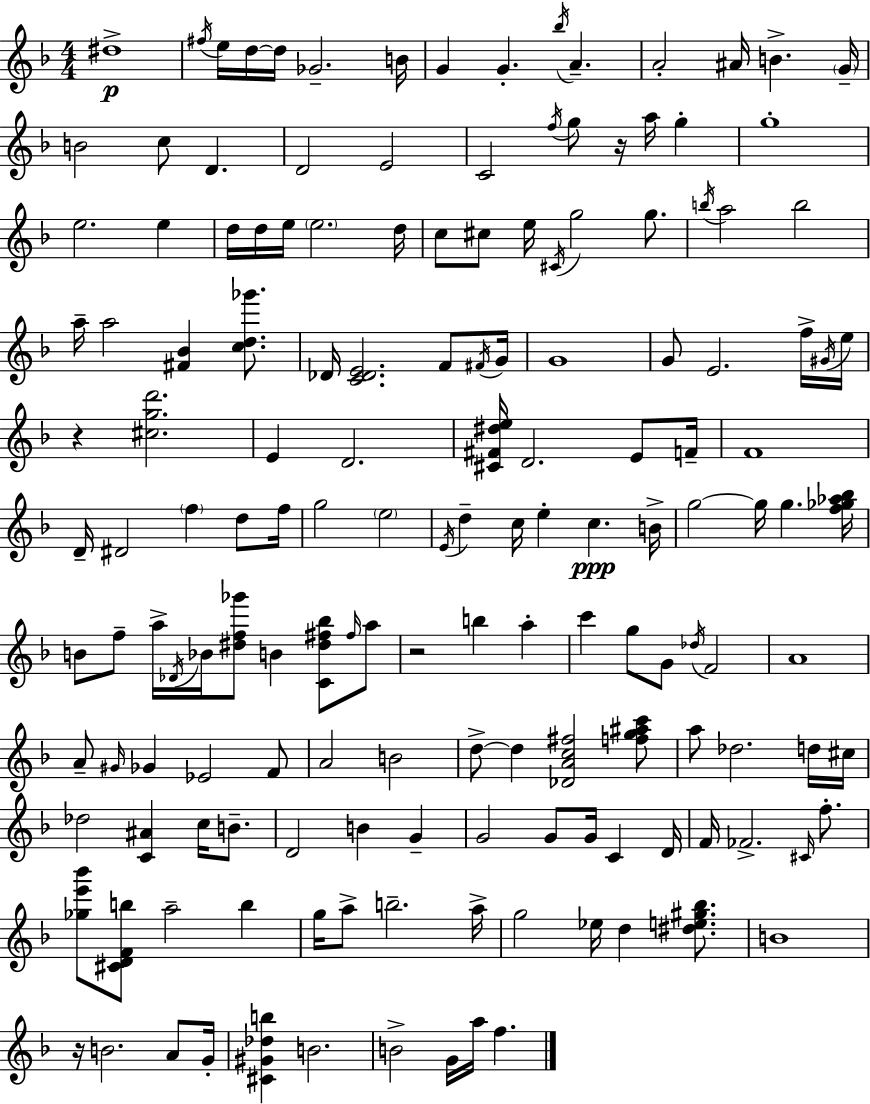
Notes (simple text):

D#5/w {F#5/s} E5/s D5/s D5/s Gb4/h. B4/s G4/q G4/q. {Bb5/s} A4/q. A4/h A#4/s B4/q. G4/s B4/h C5/e D4/q. D4/h E4/h C4/h {F5/s} G5/e R/s A5/s G5/q G5/w E5/h. E5/q D5/s D5/s E5/s E5/h. D5/s C5/e C#5/e E5/s {C#4/s} G5/h G5/e. {B5/s} A5/h B5/h A5/s A5/h [F#4,Bb4]/q [C5,D5,Gb6]/e. Db4/s [C4,Db4,E4]/h. F4/e {F#4/s} G4/s G4/w G4/e E4/h. F5/s {G#4/s} E5/s R/q [C#5,G5,D6]/h. E4/q D4/h. [C#4,F#4,D#5,E5]/s D4/h. E4/e F4/s F4/w D4/s D#4/h F5/q D5/e F5/s G5/h E5/h {E4/s} D5/q C5/s E5/q C5/q. B4/s G5/h G5/s G5/q. [F5,Gb5,Ab5,Bb5]/s B4/e F5/e A5/s {Db4/s} Bb4/s [D#5,F5,Gb6]/e B4/q [C4,D#5,F#5,Bb5]/e {F#5/s} A5/e R/h B5/q A5/q C6/q G5/e G4/e {Db5/s} F4/h A4/w A4/e {G#4/s} Gb4/q Eb4/h F4/e A4/h B4/h D5/e D5/q [Db4,A4,C5,F#5]/h [F5,G5,A#5,C6]/e A5/e Db5/h. D5/s C#5/s Db5/h [C4,A#4]/q C5/s B4/e. D4/h B4/q G4/q G4/h G4/e G4/s C4/q D4/s F4/s Fb4/h. {C#4/s} F5/e. [Gb5,E6,Bb6]/e [C#4,D4,F4,B5]/e A5/h B5/q G5/s A5/e B5/h. A5/s G5/h Eb5/s D5/q [D#5,E5,G#5,Bb5]/e. B4/w R/s B4/h. A4/e G4/s [C#4,G#4,Db5,B5]/q B4/h. B4/h G4/s A5/s F5/q.